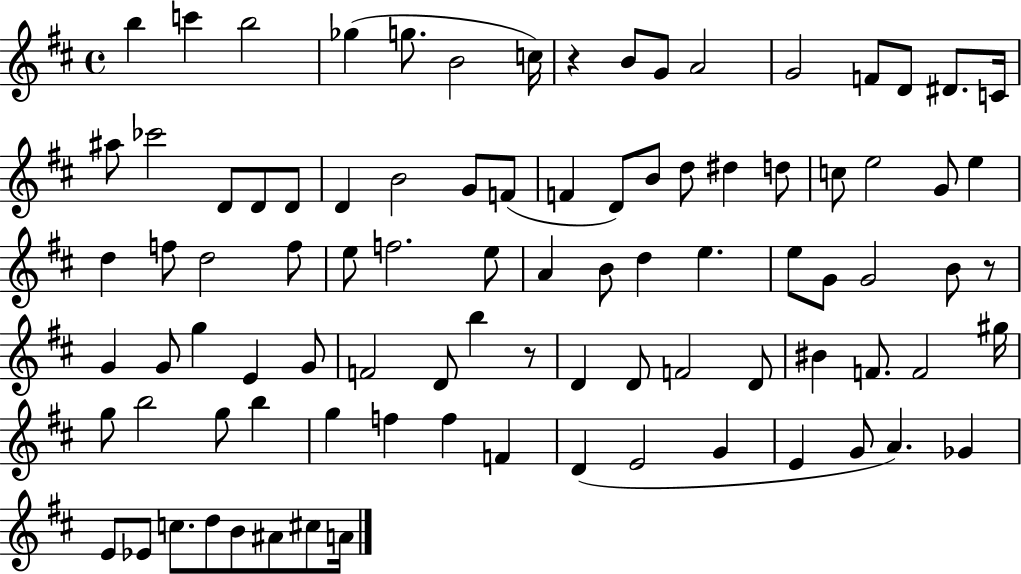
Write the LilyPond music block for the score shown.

{
  \clef treble
  \time 4/4
  \defaultTimeSignature
  \key d \major
  b''4 c'''4 b''2 | ges''4( g''8. b'2 c''16) | r4 b'8 g'8 a'2 | g'2 f'8 d'8 dis'8. c'16 | \break ais''8 ces'''2 d'8 d'8 d'8 | d'4 b'2 g'8 f'8( | f'4 d'8) b'8 d''8 dis''4 d''8 | c''8 e''2 g'8 e''4 | \break d''4 f''8 d''2 f''8 | e''8 f''2. e''8 | a'4 b'8 d''4 e''4. | e''8 g'8 g'2 b'8 r8 | \break g'4 g'8 g''4 e'4 g'8 | f'2 d'8 b''4 r8 | d'4 d'8 f'2 d'8 | bis'4 f'8. f'2 gis''16 | \break g''8 b''2 g''8 b''4 | g''4 f''4 f''4 f'4 | d'4( e'2 g'4 | e'4 g'8 a'4.) ges'4 | \break e'8 ees'8 c''8. d''8 b'8 ais'8 cis''8 a'16 | \bar "|."
}